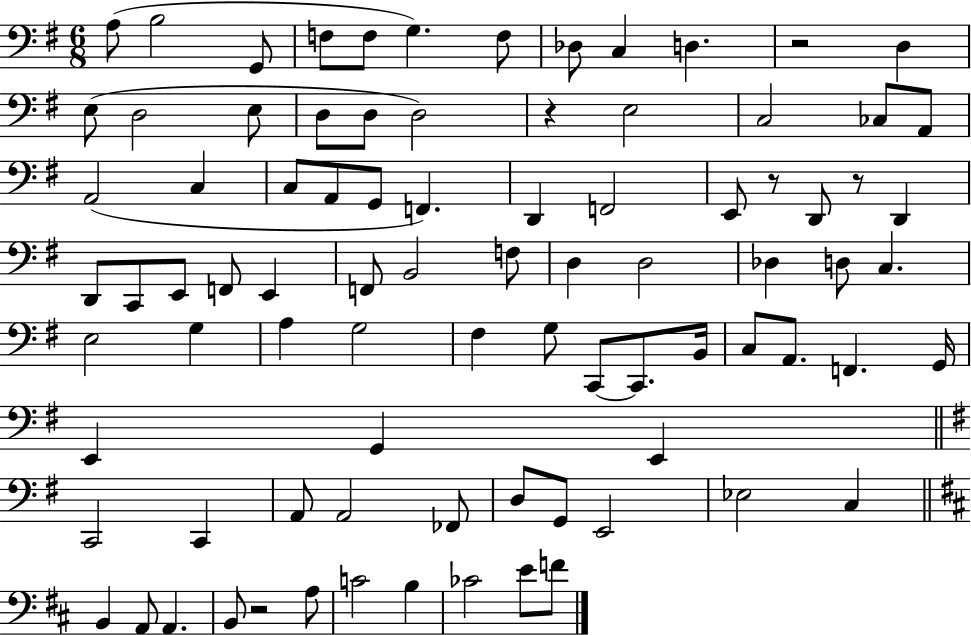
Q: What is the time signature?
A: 6/8